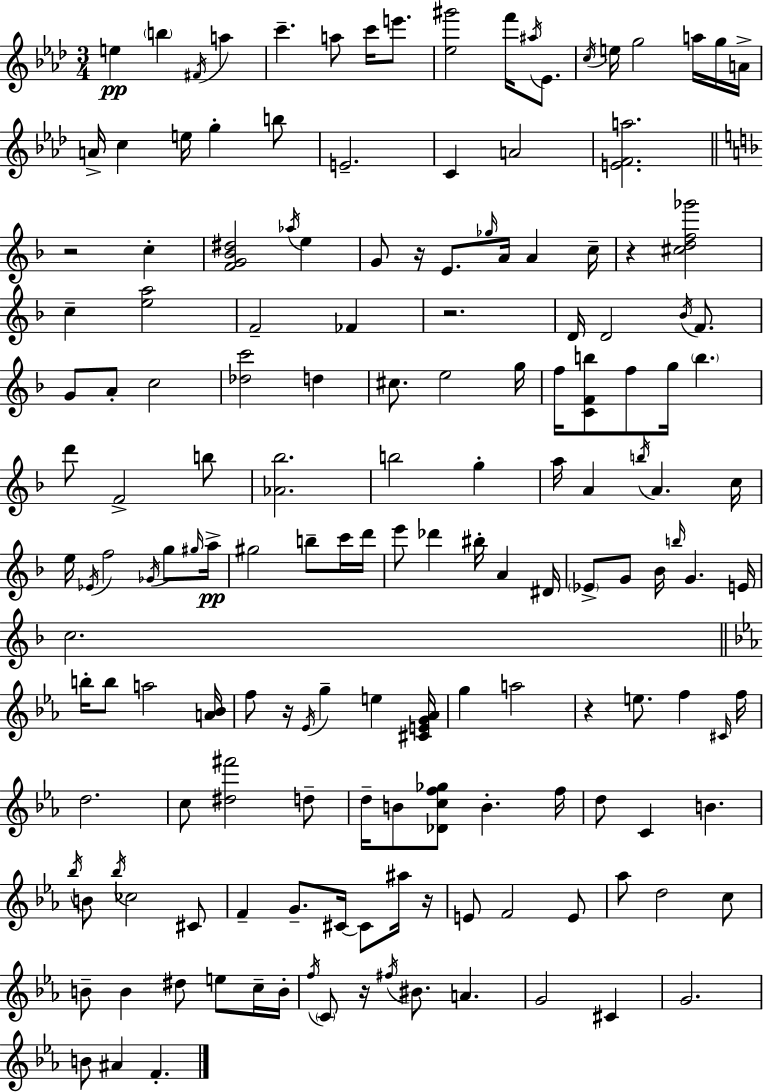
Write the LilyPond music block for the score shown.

{
  \clef treble
  \numericTimeSignature
  \time 3/4
  \key aes \major
  e''4\pp \parenthesize b''4 \acciaccatura { fis'16 } a''4 | c'''4.-- a''8 c'''16 e'''8. | <ees'' gis'''>2 f'''16 \acciaccatura { ais''16 } ees'8. | \acciaccatura { c''16 } e''16 g''2 a''16 g''16 a'16-> | \break a'16-> c''4 e''16 g''4-. b''8 | e'2.-- | c'4 a'2 | <e' f' a''>2. | \break \bar "||" \break \key f \major r2 c''4-. | <f' g' bes' dis''>2 \acciaccatura { aes''16 } e''4 | g'8 r16 e'8. \grace { ges''16 } a'16 a'4 c''16-- | r4 <cis'' d'' f'' ges'''>2 | \break c''4-- <e'' a''>2 | f'2-- fes'4 | r2. | d'16 d'2 \acciaccatura { bes'16 } f'8. | \break g'8 a'8-. c''2 | <des'' c'''>2 d''4 | cis''8. e''2 g''16 | f''16 <c' f' b''>8 f''8 g''16 \parenthesize b''4. | \break d'''8 f'2-> b''8 | <aes' bes''>2. | b''2 g''4-. | a''16 a'4 \acciaccatura { b''16 } a'4. c''16 | \break e''16 \acciaccatura { ees'16 } f''2 \acciaccatura { ges'16 } g''8 \grace { gis''16 } a''16->\pp | gis''2 b''8-- c'''16 d'''16 | e'''8 des'''4 bis''16-. a'4 dis'16 | \parenthesize ees'8-> g'8 bes'16 \grace { b''16 } g'4. e'16 | \break c''2. | \bar "||" \break \key ees \major b''16-. b''8 a''2 <a' bes'>16 | f''8 r16 \acciaccatura { ees'16 } g''4-- e''4 <cis' e' g' aes'>16 | g''4 a''2 | r4 e''8. f''4 \grace { cis'16 } f''16 | \break d''2. | c''8 <dis'' fis'''>2 d''8-- | d''16-- b'8 <des' c'' f'' ges''>8 b'4.-. f''16 | d''8 c'4 b'4. | \break \acciaccatura { bes''16 } b'8 \acciaccatura { bes''16 } ces''2 cis'8 | f'4-- g'8.-- cis'16~ cis'8 ais''16 r16 | e'8 f'2 e'8 | aes''8 d''2 c''8 | \break b'8-- b'4 dis''8 e''8 c''16-- b'16-. | \acciaccatura { f''16 } \parenthesize c'8 r16 \acciaccatura { fis''16 } bis'8. a'4. | g'2 cis'4 | g'2. | \break b'8 ais'4 f'4.-. | \bar "|."
}